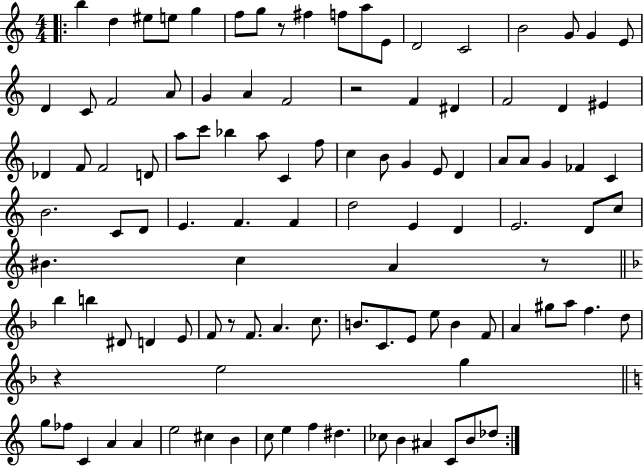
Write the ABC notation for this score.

X:1
T:
M:4/4
L:1/8
K:C
|: b2 d2 ^e =e g2 | f g z ^f2 =f a E | D4 C4 | B4 G G2 E |
D2 C F4 A | G2 A2 F4 | z4 F2 ^D2 | F4 D2 ^E2 |
_D2 F F4 =D | a c' _b2 a C2 f | c2 B G2 E D2 | A A G2 _F2 C2 |
B6 C D | E3 F3 F2 | d4 E2 D2 | E6 D c |
^B3 c2 A2 z ||
K:Dm
b2 =b2 ^D =D2 E | F z F3/2 A3 c3/2 | =B3/2 C3/2 E e =B2 F | A2 ^g a f3 d |
z2 e4 g2 ||
K:C
g _f C2 A2 A2 | e4 ^c2 B2 | c e2 f2 ^d3 | _c B2 ^A2 =C B _d :|